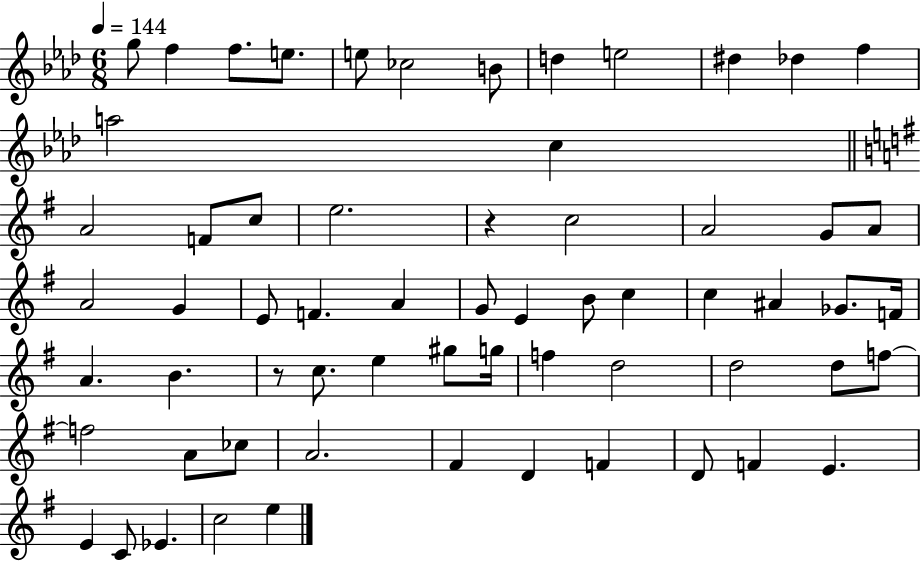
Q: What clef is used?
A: treble